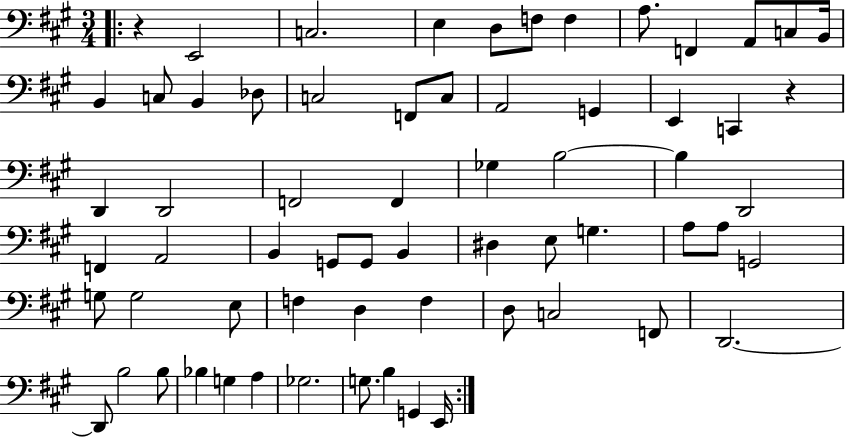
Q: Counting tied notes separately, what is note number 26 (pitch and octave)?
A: F2